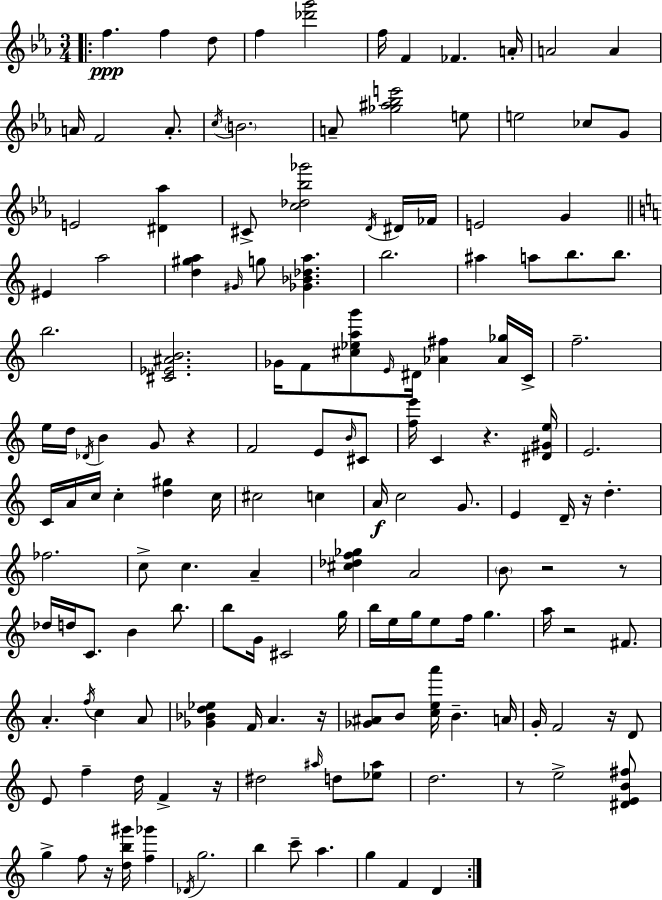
F5/q. F5/q D5/e F5/q [Db6,G6]/h F5/s F4/q Fb4/q. A4/s A4/h A4/q A4/s F4/h A4/e. {C5/s} B4/h. A4/e [Gb5,A#5,Bb5,E6]/h E5/e E5/h Cb5/e G4/e E4/h [D#4,Ab5]/q C#4/e [C5,Db5,Bb5,Gb6]/h {D4/s} D#4/s Fb4/s E4/h G4/q E#4/q A5/h [D5,G#5,A5]/q {G#4/s} G5/e [Gb4,Bb4,Db5,A5]/q. B5/h. A#5/q A5/e B5/e. B5/e. B5/h. [C#4,Eb4,A#4,B4]/h. Gb4/s F4/e [C#5,Eb5,A5,G6]/e {E4/s} D#4/s [Ab4,F#5]/q [Ab4,Gb5]/s C4/s F5/h. E5/s D5/s {Db4/s} B4/q G4/e R/q F4/h E4/e {B4/s} C#4/e [F5,E6]/s C4/q R/q. [D#4,G#4,E5]/s E4/h. C4/s A4/s C5/s C5/q [D5,G#5]/q C5/s C#5/h C5/q A4/s C5/h G4/e. E4/q D4/s R/s D5/q. Fb5/h. C5/e C5/q. A4/q [C#5,Db5,F5,Gb5]/q A4/h B4/e R/h R/e Db5/s D5/s C4/e. B4/q B5/e. B5/e G4/s C#4/h G5/s B5/s E5/s G5/s E5/e F5/s G5/q. A5/s R/h F#4/e. A4/q. {F5/s} C5/q A4/e [Gb4,Bb4,D5,Eb5]/q F4/s A4/q. R/s [Gb4,A#4]/e B4/e [C5,E5,A6]/s B4/q. A4/s G4/s F4/h R/s D4/e E4/e F5/q D5/s F4/q R/s D#5/h {A#5/s} D5/e [Eb5,A#5]/e D5/h. R/e E5/h [D#4,E4,B4,F#5]/e G5/q F5/e R/s [D5,B5,G#6]/s [F5,Gb6]/q {Db4/s} G5/h. B5/q C6/e A5/q. G5/q F4/q D4/q